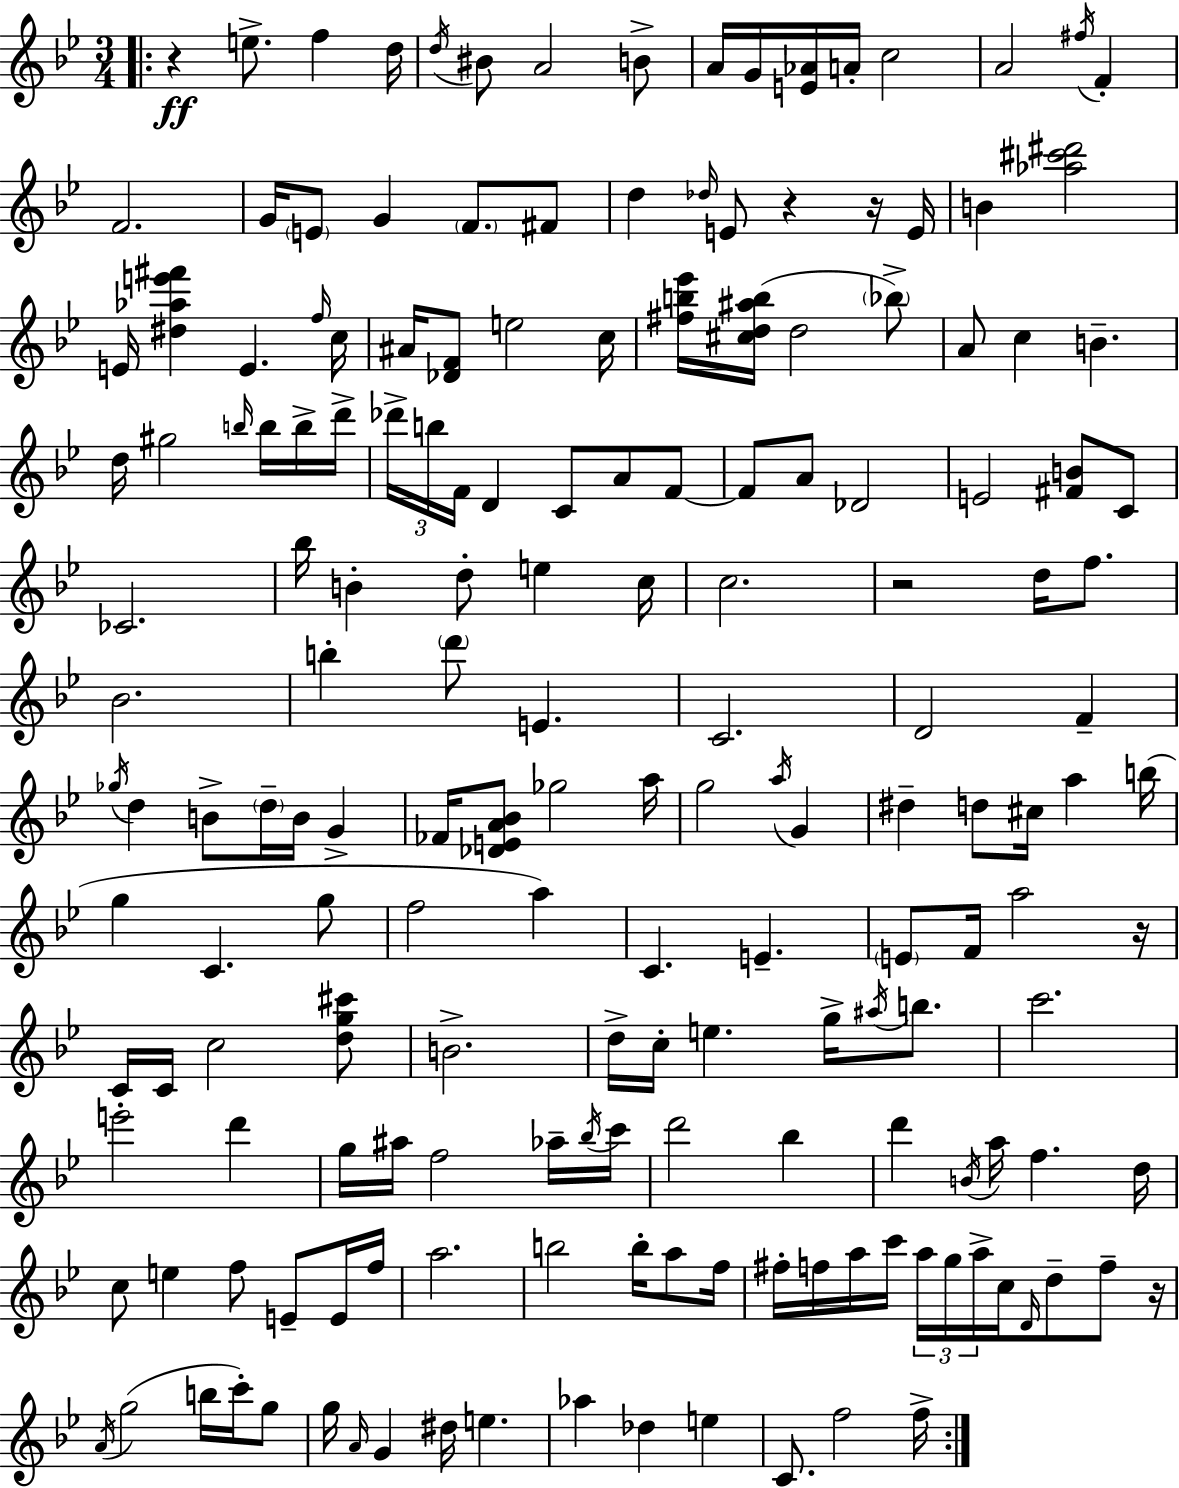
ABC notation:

X:1
T:
M:3/4
L:1/8
K:Gm
|: !ff!z2 !accent!=e3/2 f2 d/2 | {/d/2} ^B A4 !accent!=B | A/2 G/2 [=E_A]/2 .=A/2 c4 | A4 {/^f/2} .=F2 |
F6 | G/2 =E G2 F3/2 ^F | d2 {_d/2} =E z2 z/2 =E/2 | =B2 [_a^c'^d']4 |
=E/2 [^d_a=e'^f']2 =E3 {=f/2} c/2 | ^A/2 [_DF] =e4 c/2 | [^f=be']/2 ([^cd^a=b]/2 d4 !accent!_b) | A c2 !tenuto!=B3 |
d/2 ^g4 {=b/2} =b/2 !accent!=b/2 !accent!d'/2 | (3!accent!_d'/2 =b/2 F/2 =D2 C A F- | F A _D4 | =E4 [^F=B] C |
_C6 | b/2 .=B2 .d =e2 c/2 | c6 | z4 d/2 f3/2 |
B6 | .=b2 d' =E3 | C6 | D4 !tenuto!F2 |
{/_g/2} d2 !accent!=B !tenuto!d/2 =B/2 !accent!=G2 | _F/2 [_D=EAB] _g4 a/2 | g4 {/a/2} G2 | !tenuto!^d2 =d ^c/2 a2 (=b/2 |
g2 C3 g | f4 a2) | C3 !tenuto!=E3 | =E F/2 a4 z/2 |
C/2 C/2 c4 [dg^c'] | !accent!=B6 | !accent!d/2 .c/2 =e3 !accent!g/2 {/^a/2} =b3/2 | c'6 |
.=e'4 d'2 | g/2 ^a/2 f4 !tenuto!_a/2 {/b/2} c'/2 | d'4 b2 | d'2 {/=B/2} a/2 f3 d/2 |
c =e2 f !tenuto!=E =E/2 f/2 | a6 | =b4 .=b/2 a f/2 | .^f/2 =f/2 a/2 c'/2 (3a/2 g/2 !accent!a/2 c/2 {D/2} !tenuto!d !tenuto!=f z/2 |
{/A/2} (g4 =b/2 .c'/2) g | g/2 {A/2} G2 ^d/2 =e3 | _a2 _d2 =e2 | C3/2 f4 !accent!f/2 :|